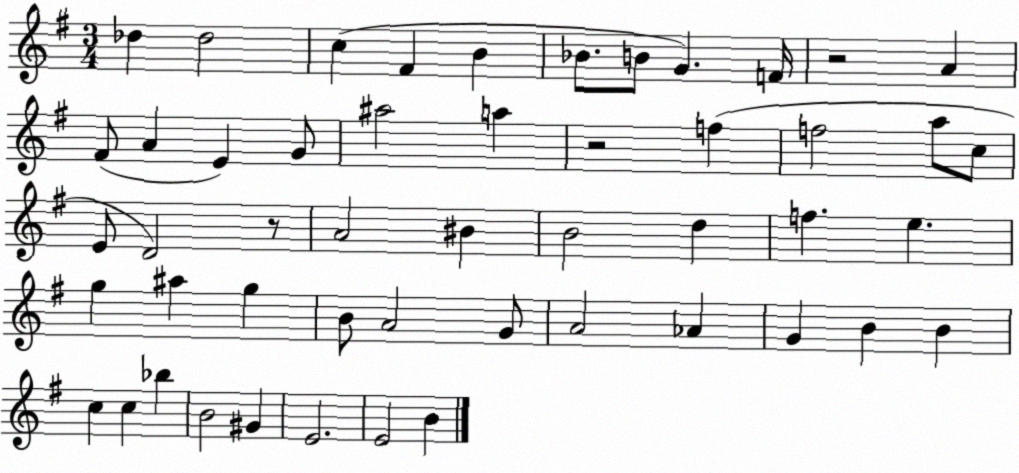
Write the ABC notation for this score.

X:1
T:
M:3/4
L:1/8
K:G
_d2 _d4 | (c2 F2 B2 | _B3/2 =B G3) =F/2 | z4 A2 |
(F A2 E2) G | ^a4 =a2 | z4 (=f2 | =f4 a c |
E D4) z | A4 ^B2 | B4 d2 | =f3 e3 |
g2 ^a2 g2 | B A4 G | A4 _A2 | G2 B2 B2 |
c2 c2 _b2 | B4 ^G2 | E6 | E4 B2 |]